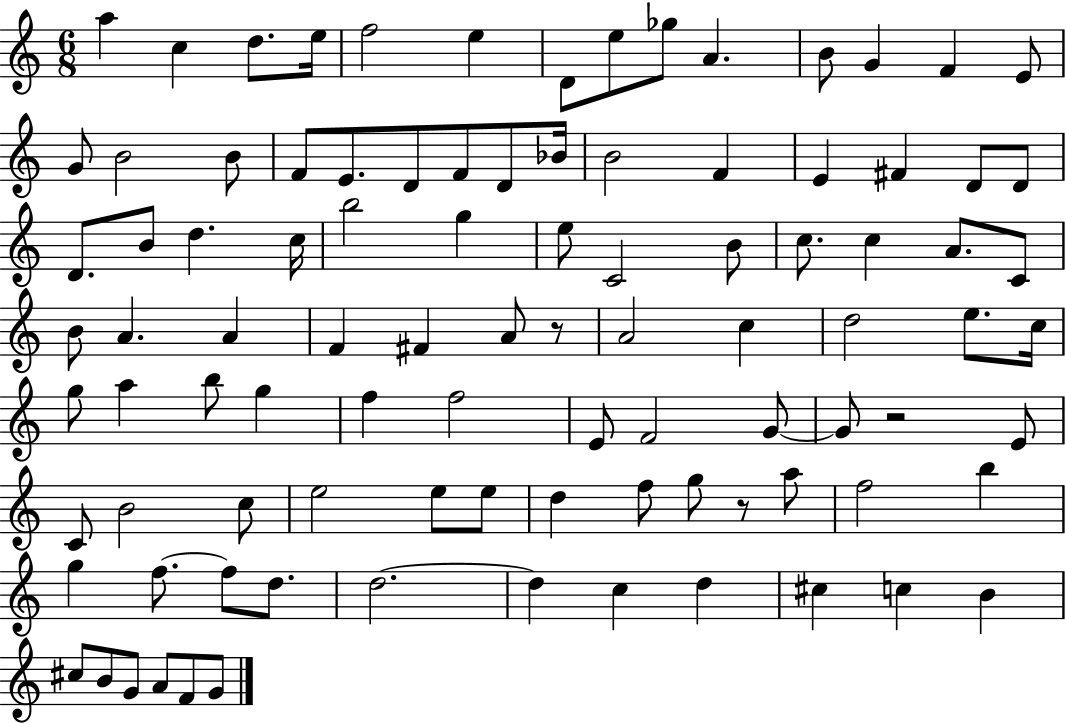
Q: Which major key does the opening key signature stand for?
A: C major